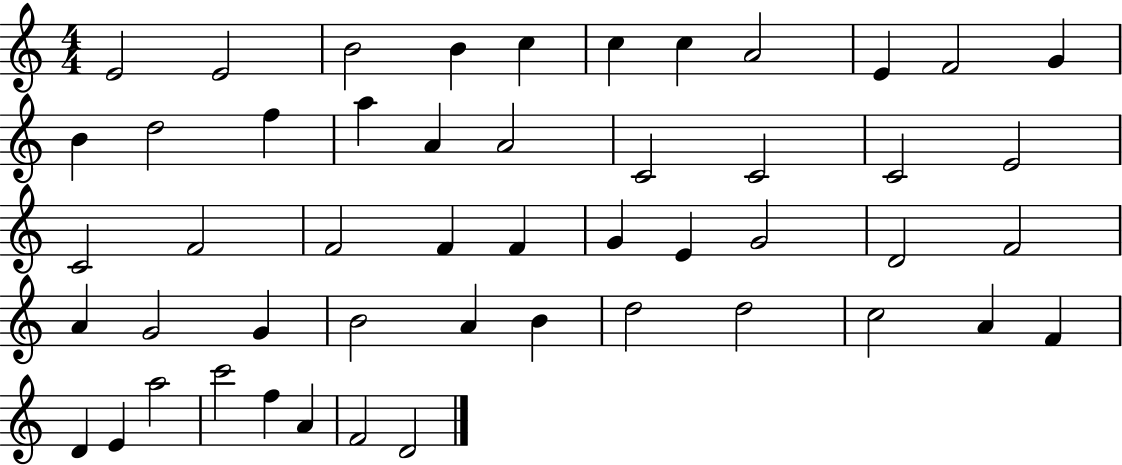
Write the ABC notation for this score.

X:1
T:
M:4/4
L:1/8
K:C
E4 E4 | B4 B2 c2 | c2 c2 A4 | E2 F4 G2 |
B2 d4 f2 | a2 A2 A4 | C4 C4 | C4 E4 |
C4 F4 | F4 F2 F2 | G2 E2 G4 | D4 F4 |
A2 G4 G2 | B4 A2 B2 | d4 d4 | c4 A2 F2 |
D2 E2 a4 | c'4 f2 A2 | F4 D4 |]